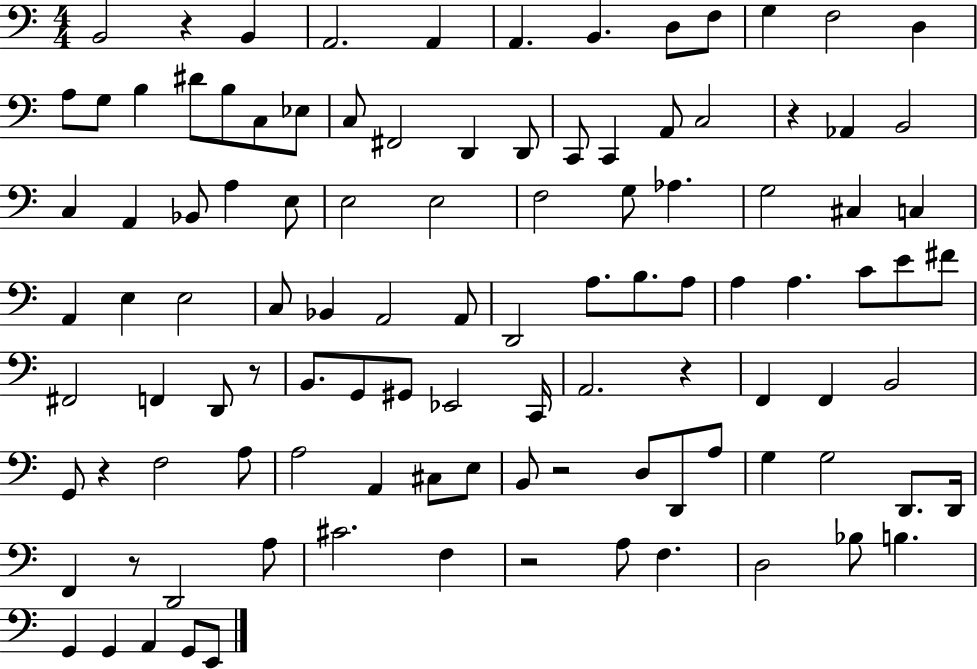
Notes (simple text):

B2/h R/q B2/q A2/h. A2/q A2/q. B2/q. D3/e F3/e G3/q F3/h D3/q A3/e G3/e B3/q D#4/e B3/e C3/e Eb3/e C3/e F#2/h D2/q D2/e C2/e C2/q A2/e C3/h R/q Ab2/q B2/h C3/q A2/q Bb2/e A3/q E3/e E3/h E3/h F3/h G3/e Ab3/q. G3/h C#3/q C3/q A2/q E3/q E3/h C3/e Bb2/q A2/h A2/e D2/h A3/e. B3/e. A3/e A3/q A3/q. C4/e E4/e F#4/e F#2/h F2/q D2/e R/e B2/e. G2/e G#2/e Eb2/h C2/s A2/h. R/q F2/q F2/q B2/h G2/e R/q F3/h A3/e A3/h A2/q C#3/e E3/e B2/e R/h D3/e D2/e A3/e G3/q G3/h D2/e. D2/s F2/q R/e D2/h A3/e C#4/h. F3/q R/h A3/e F3/q. D3/h Bb3/e B3/q. G2/q G2/q A2/q G2/e E2/e